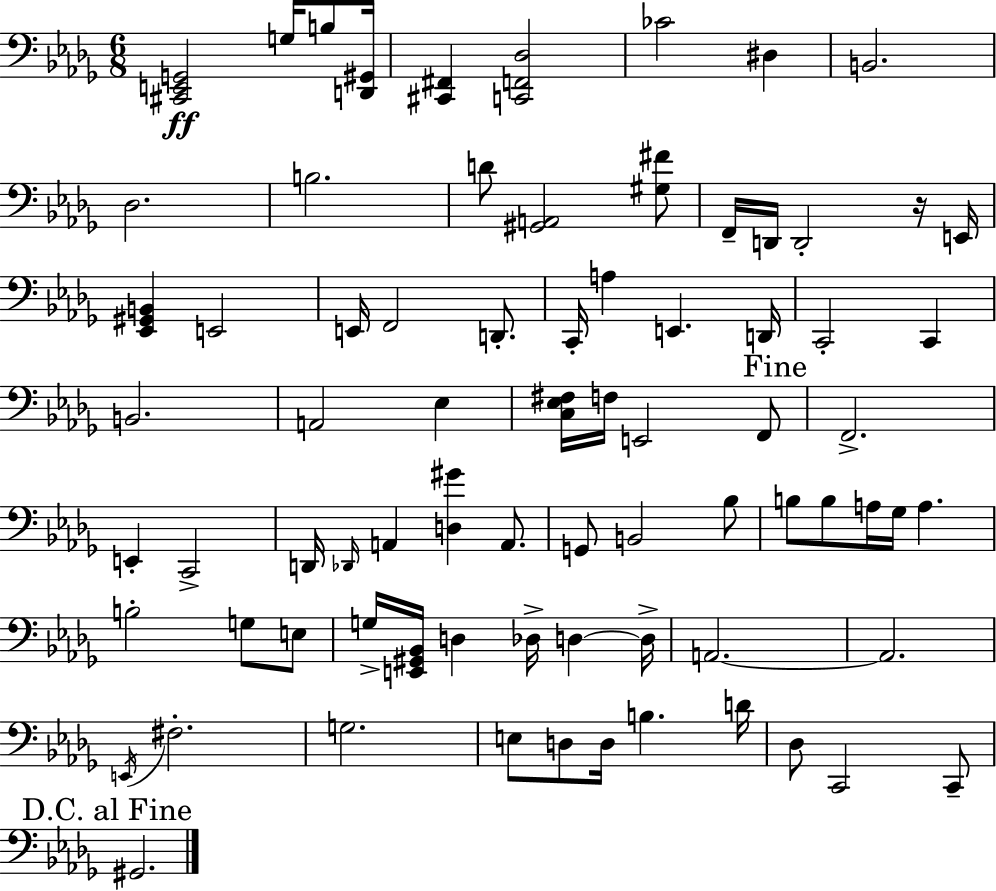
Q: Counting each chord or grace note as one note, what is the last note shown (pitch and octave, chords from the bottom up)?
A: G#2